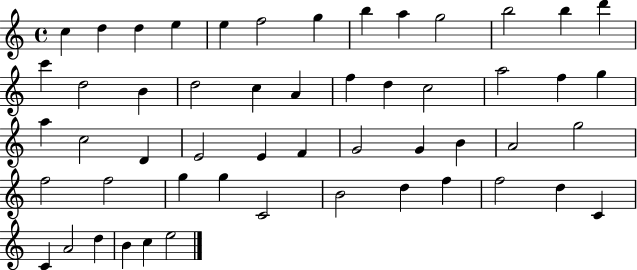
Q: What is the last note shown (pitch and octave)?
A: E5